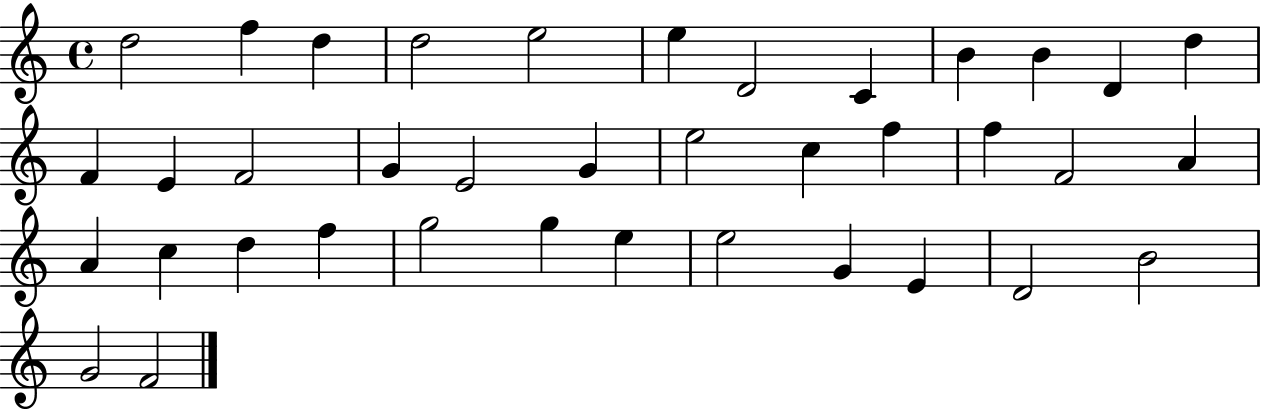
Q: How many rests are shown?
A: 0